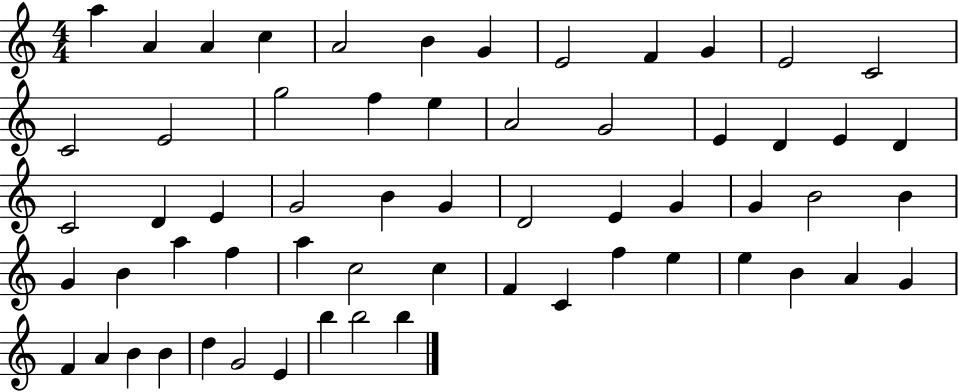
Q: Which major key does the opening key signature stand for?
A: C major